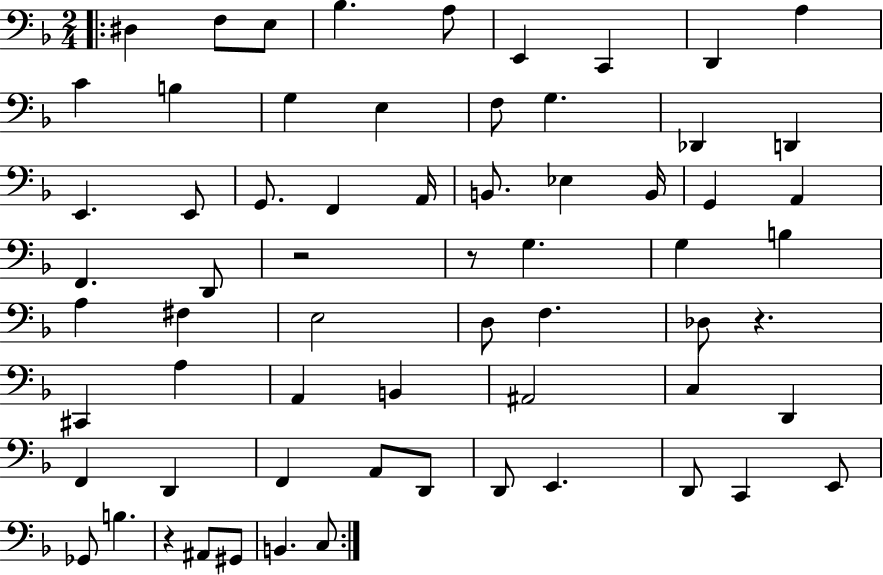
{
  \clef bass
  \numericTimeSignature
  \time 2/4
  \key f \major
  \repeat volta 2 { \bar ".|:" dis4 f8 e8 | bes4. a8 | e,4 c,4 | d,4 a4 | \break c'4 b4 | g4 e4 | f8 g4. | des,4 d,4 | \break e,4. e,8 | g,8. f,4 a,16 | b,8. ees4 b,16 | g,4 a,4 | \break f,4. d,8 | r2 | r8 g4. | g4 b4 | \break a4 fis4 | e2 | d8 f4. | des8 r4. | \break cis,4 a4 | a,4 b,4 | ais,2 | c4 d,4 | \break f,4 d,4 | f,4 a,8 d,8 | d,8 e,4. | d,8 c,4 e,8 | \break ges,8 b4. | r4 ais,8 gis,8 | b,4. c8 | }
}